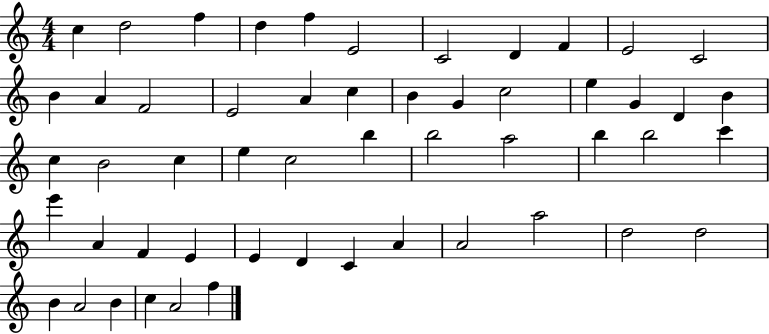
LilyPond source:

{
  \clef treble
  \numericTimeSignature
  \time 4/4
  \key c \major
  c''4 d''2 f''4 | d''4 f''4 e'2 | c'2 d'4 f'4 | e'2 c'2 | \break b'4 a'4 f'2 | e'2 a'4 c''4 | b'4 g'4 c''2 | e''4 g'4 d'4 b'4 | \break c''4 b'2 c''4 | e''4 c''2 b''4 | b''2 a''2 | b''4 b''2 c'''4 | \break e'''4 a'4 f'4 e'4 | e'4 d'4 c'4 a'4 | a'2 a''2 | d''2 d''2 | \break b'4 a'2 b'4 | c''4 a'2 f''4 | \bar "|."
}